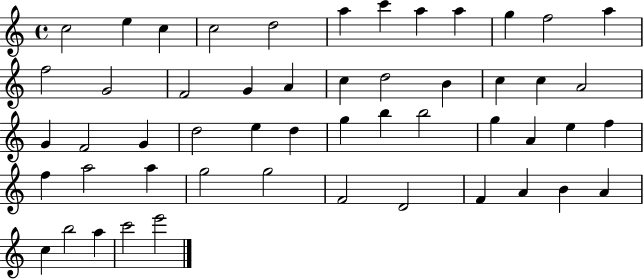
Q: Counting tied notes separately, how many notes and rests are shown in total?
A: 52